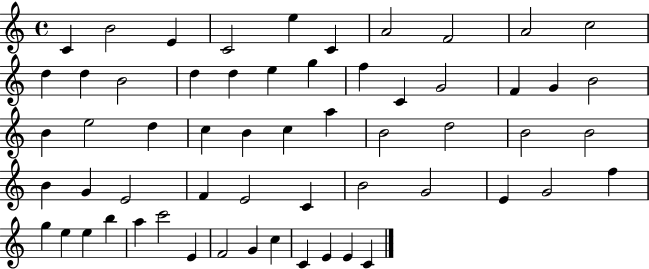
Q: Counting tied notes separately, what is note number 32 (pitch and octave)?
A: D5